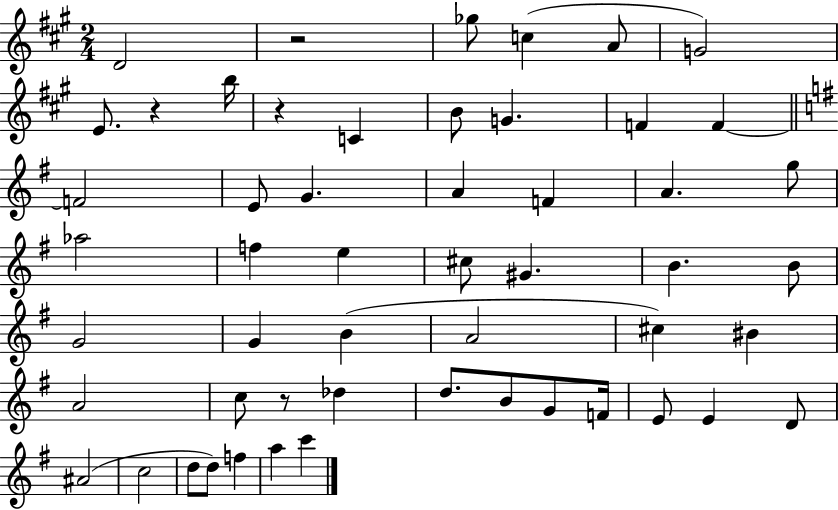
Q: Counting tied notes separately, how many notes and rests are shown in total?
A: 53